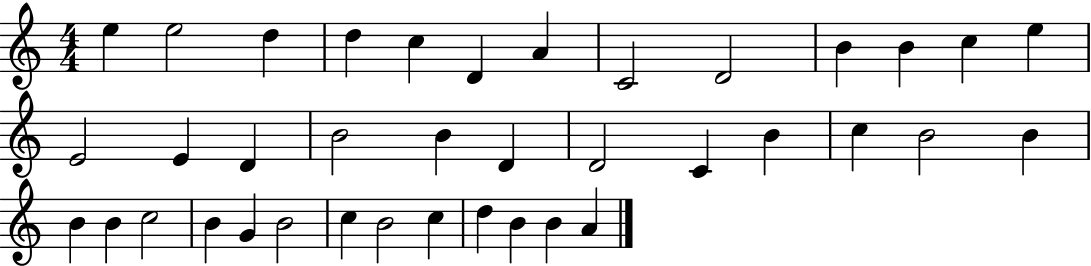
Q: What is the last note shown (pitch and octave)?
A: A4